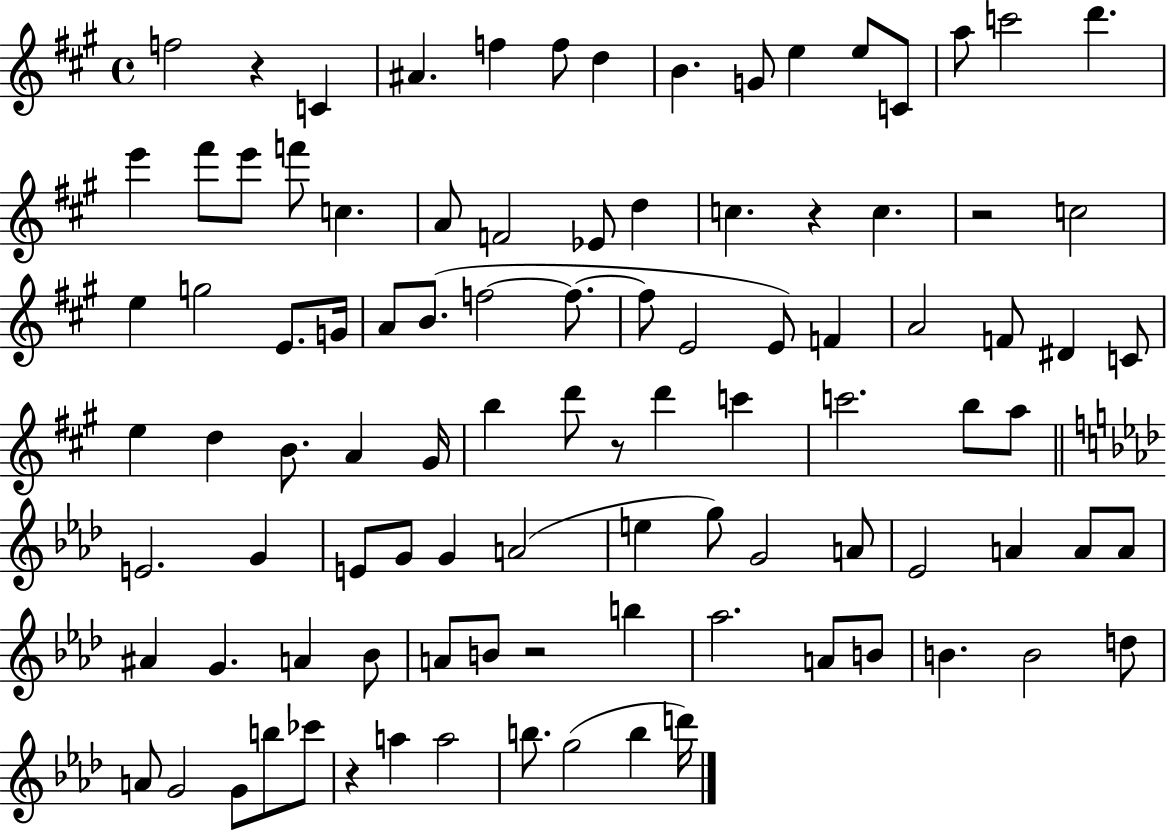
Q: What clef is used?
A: treble